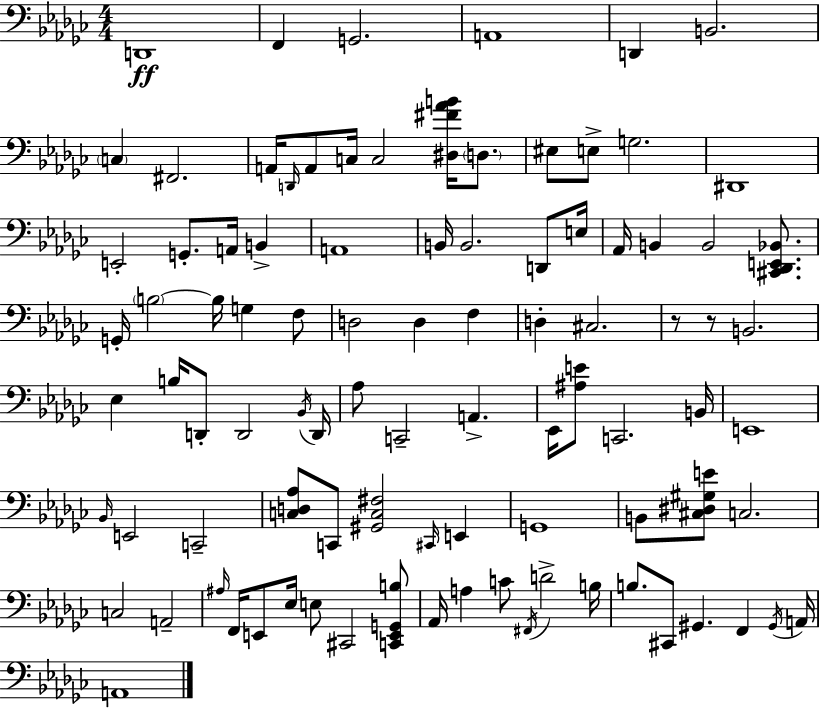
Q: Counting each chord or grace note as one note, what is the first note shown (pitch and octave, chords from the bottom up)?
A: D2